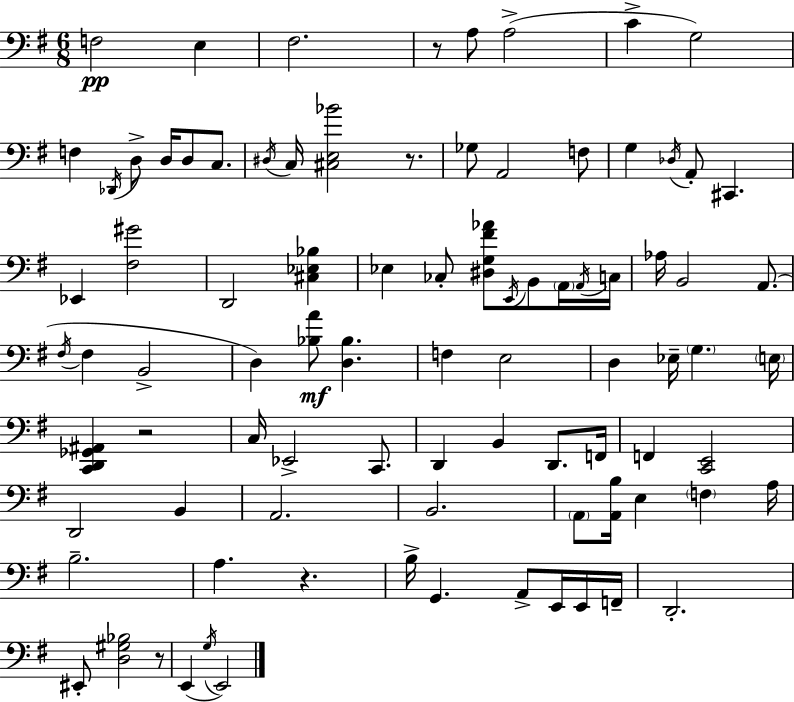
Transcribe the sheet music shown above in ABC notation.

X:1
T:
M:6/8
L:1/8
K:Em clef=bass
!pp!=F,4 E,2 | F,6 | z A, (!accent!A,4 | !accent!C2 G,4) |
=F,2 {/_D,,/2} !accent!=D, =D,/2 =D, C,3/2 | {/^D,/2} C,/2 [^C,E,_B]4 z3/2 | _G, A,,4 =F, | G,2 {/_D,/2} .A,, ^C,,3 |
_E,,2 [F,^G]4 | D,,4 [^C,_E,_B,]2 | _E,2 ._C, [^D,G,F_A] {/=E,,/2} B,, =A,,/2 {/=A,,/2} =C,/2 | _A,/2 B,,4 (=A,,3/2 |
{/F,/2} F,2 !accent!B,,4 | D,2) !mf![_B,A] [D,_B,]3 | =F,2 E,4 | D,2 !tenuto!_E,/2 G,3 =E,/2 |
[C,,D,,_G,,^A,,]2 z4 | C,/2 !accent!_E,,4 C,,3/2 | D,,2 B,,2 D,,3/2 =F,,/2 | =F,,2 [C,,E,,]4 |
D,,4 B,,2 | A,,6 | B,,6 | A,, [A,,B,]/2 E,2 =F,2 A,/2 |
!tenuto!B,6 | A,3 z3 | !accent!B,/2 G,,3 !accent!A,, E,,/2 E,,/2 !tenuto!=F,,/2 | .D,,6 |
.^E,, [D,^G,_B,]4 z | (E,,2 {/G,/2} E,,4) |]